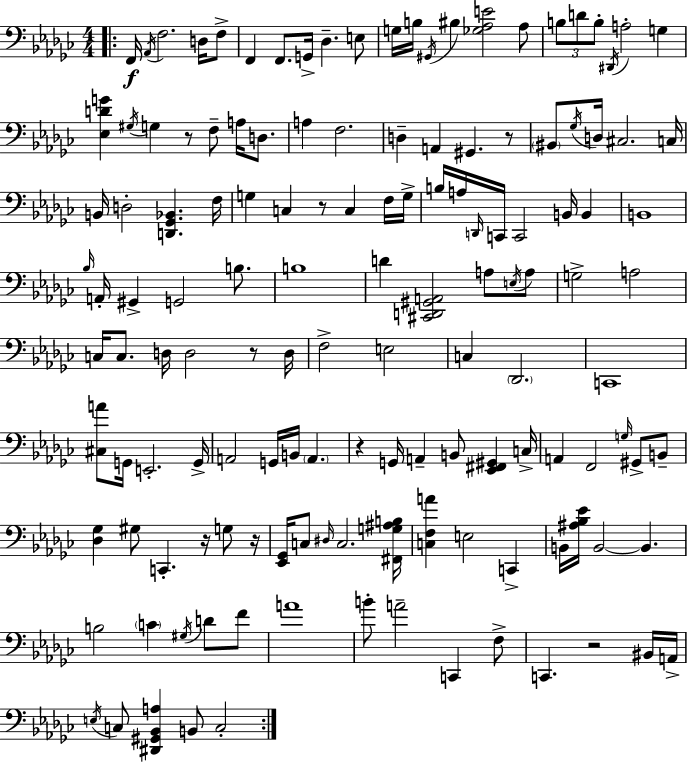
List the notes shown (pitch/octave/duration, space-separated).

F2/s {Ab2/s} F3/h. D3/s F3/e F2/q F2/e. G2/s Db3/q. E3/e G3/s B3/s {G#2/s} B#3/q [Gb3,Ab3,E4]/h Ab3/e 3(B3/e D4/e B3/e) {D#2/s} A3/h G3/q [Eb3,D4,G4]/q {G#3/s} G3/q R/e F3/e A3/s D3/e. A3/q F3/h. D3/q A2/q G#2/q. R/e B#2/e {Gb3/s} D3/s C#3/h. C3/s B2/s D3/h [D2,Gb2,Bb2]/q. F3/s G3/q C3/q R/e C3/q F3/s G3/s B3/s A3/s {D2/s} C2/s C2/h B2/s B2/q B2/w {Bb3/s} A2/s G#2/q G2/h B3/e. B3/w D4/q [C#2,D2,G#2,A2]/h A3/e {E3/s} A3/e G3/h A3/h C3/s C3/e. D3/s D3/h R/e D3/s F3/h E3/h C3/q Db2/h. C2/w [C#3,A4]/e G2/s E2/h. G2/s A2/h G2/s B2/s A2/q. R/q G2/s A2/q B2/e [Eb2,F#2,G#2]/q C3/s A2/q F2/h {G3/s} G#2/e B2/e [Db3,Gb3]/q G#3/e C2/q. R/s G3/e R/s [Eb2,Gb2]/s C3/e {D#3/s} C3/h. [F#2,G3,A#3,B3]/s [C3,F3,A4]/q E3/h C2/q B2/s [A#3,Bb3,Eb4]/s B2/h B2/q. B3/h C4/q {G#3/s} D4/e F4/e A4/w B4/e A4/h C2/q F3/e C2/q. R/h B#2/s A2/s {E3/s} C3/e [D#2,G#2,Bb2,A3]/q B2/e C3/h